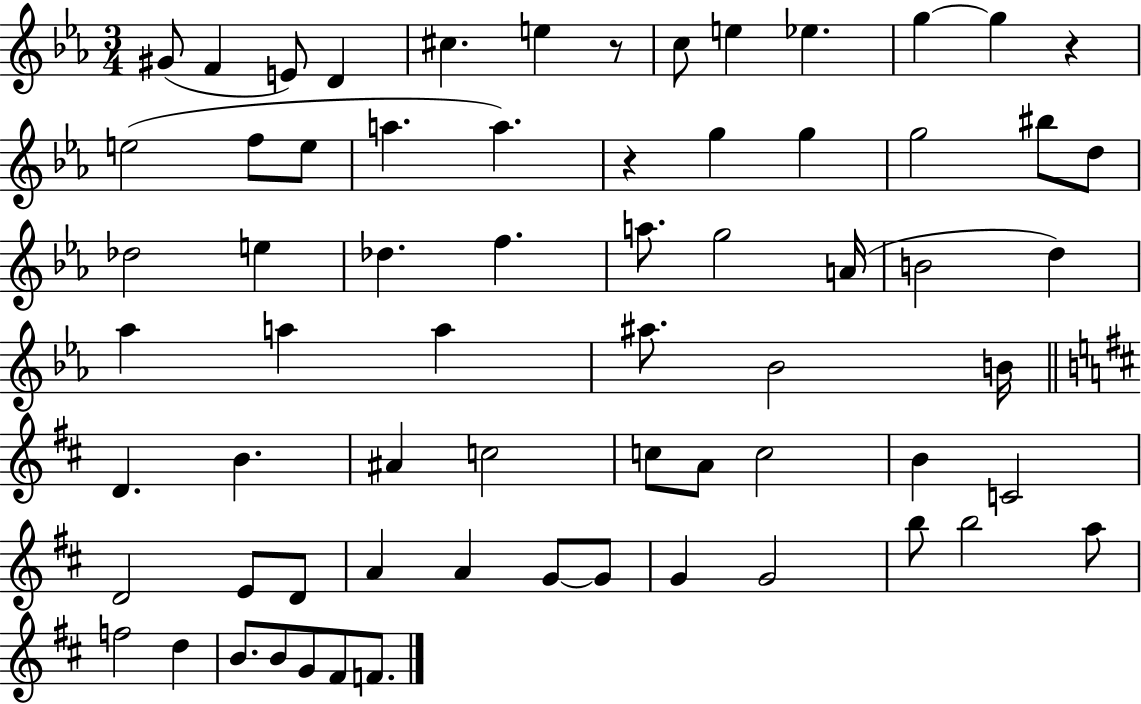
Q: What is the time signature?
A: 3/4